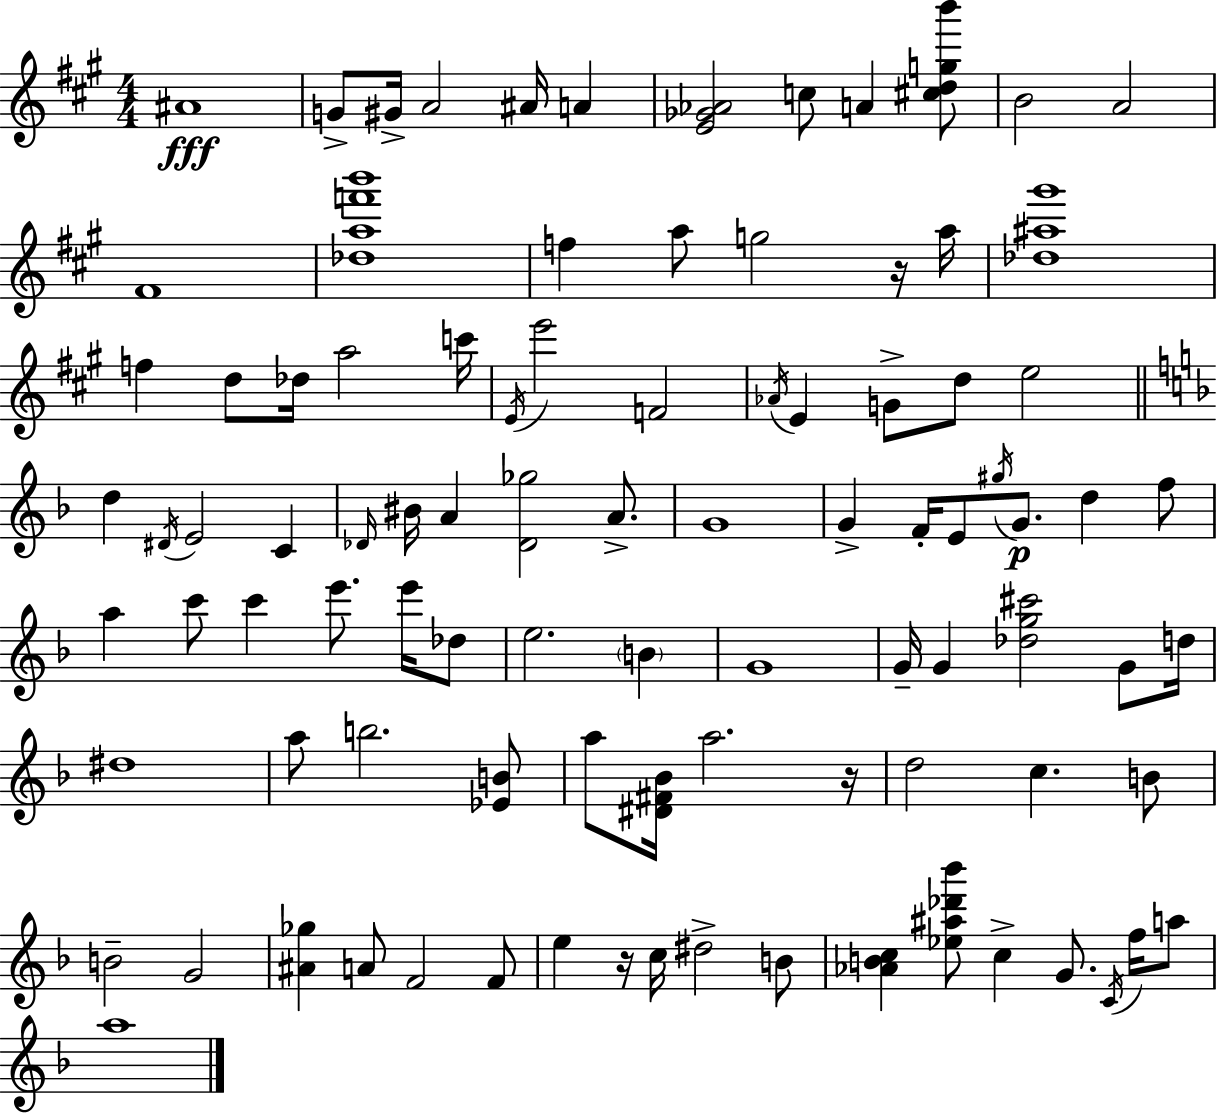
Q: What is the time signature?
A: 4/4